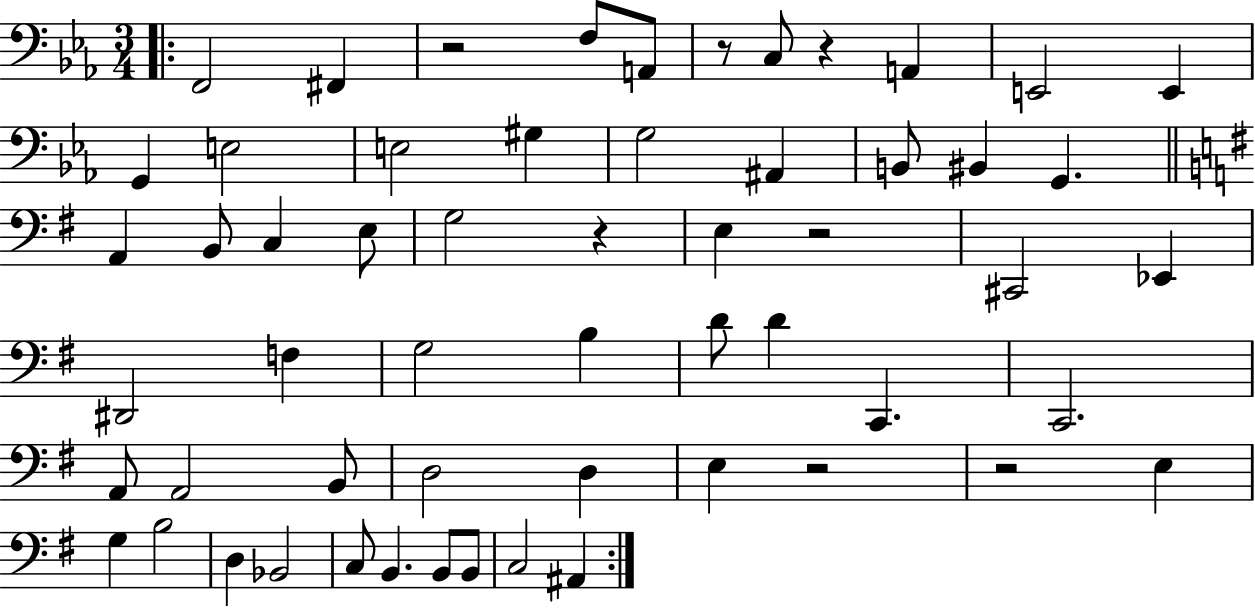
X:1
T:
M:3/4
L:1/8
K:Eb clef=bass
|: F,,4 ^F,,2 | z4 F, =A,, | z C, z2 =A,,2 | =E,,4 =E,,2 |
G,,2 =E,4 | =E,4 ^G,2 | G,4 ^A,,2 | =B,, ^B,,2 G,,3 ||
K:G clef=bass
A,,2 B,, C,2 E, | G,4 z2 | E,2 z4 | ^C,,4 _E,,2 |
^D,,4 =F,2 | G,4 B,2 | D D2 C,,3 | C,,6 |
A,, A,,4 B,, | D,4 D,2 | E,2 z4 | z4 E,2 |
G,2 B,4 | D,2 _B,,4 | C, B,,3 B,, B,, | C,4 ^A,,2 :|